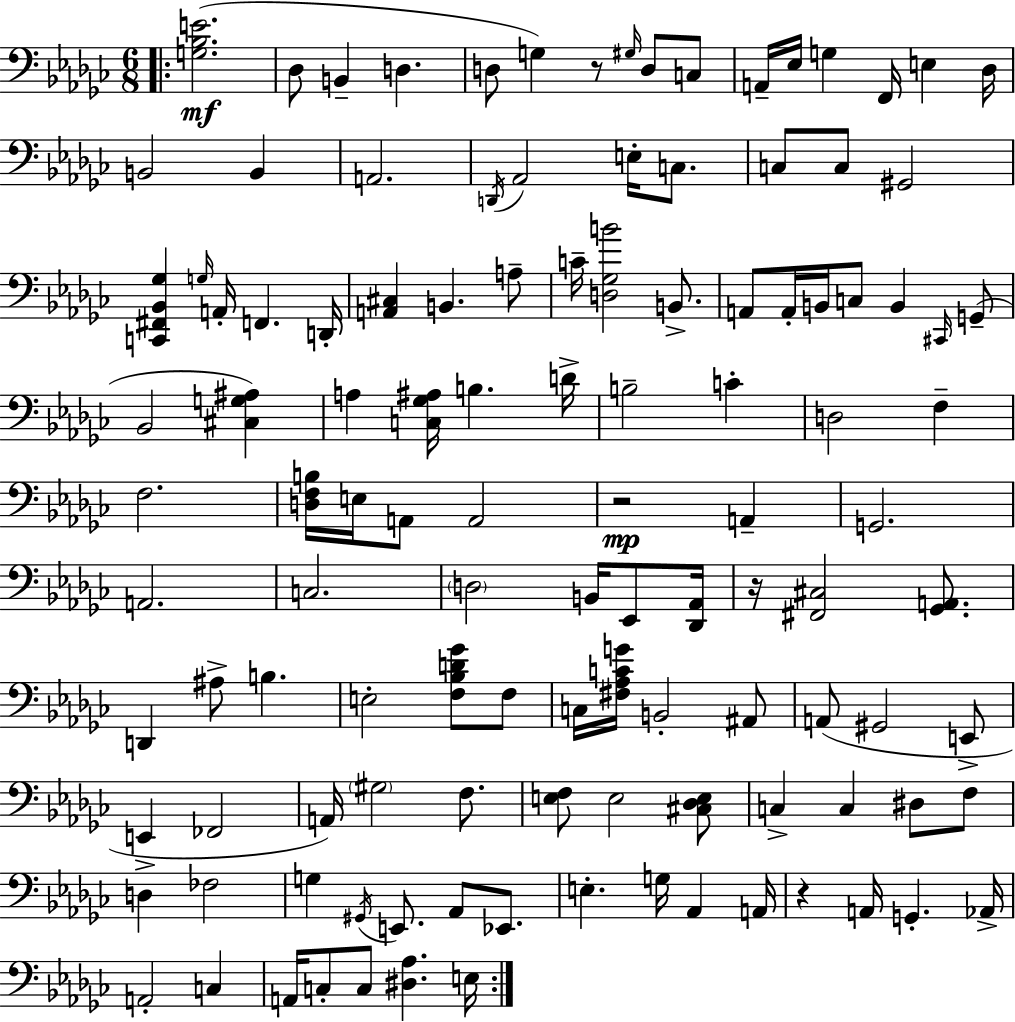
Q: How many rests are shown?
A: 4